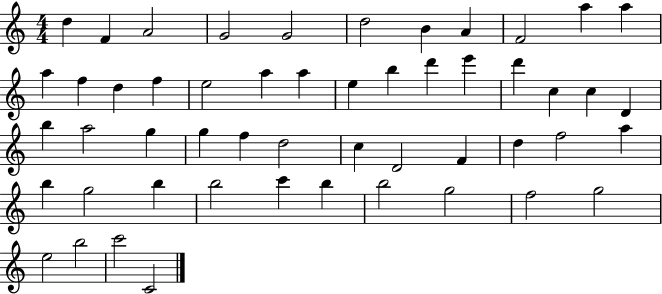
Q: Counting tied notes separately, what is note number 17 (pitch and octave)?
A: A5